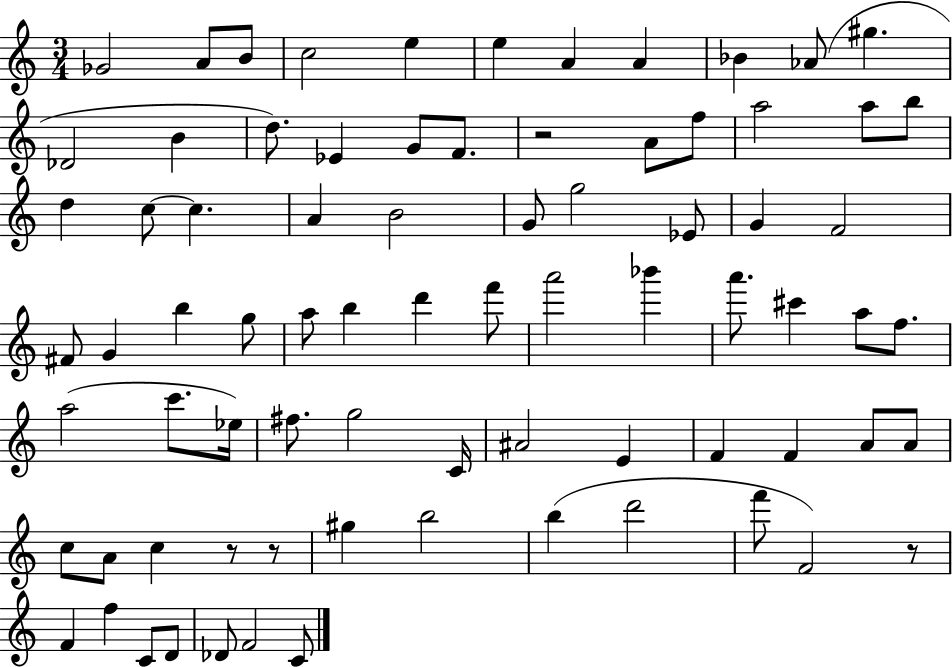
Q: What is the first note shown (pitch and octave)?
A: Gb4